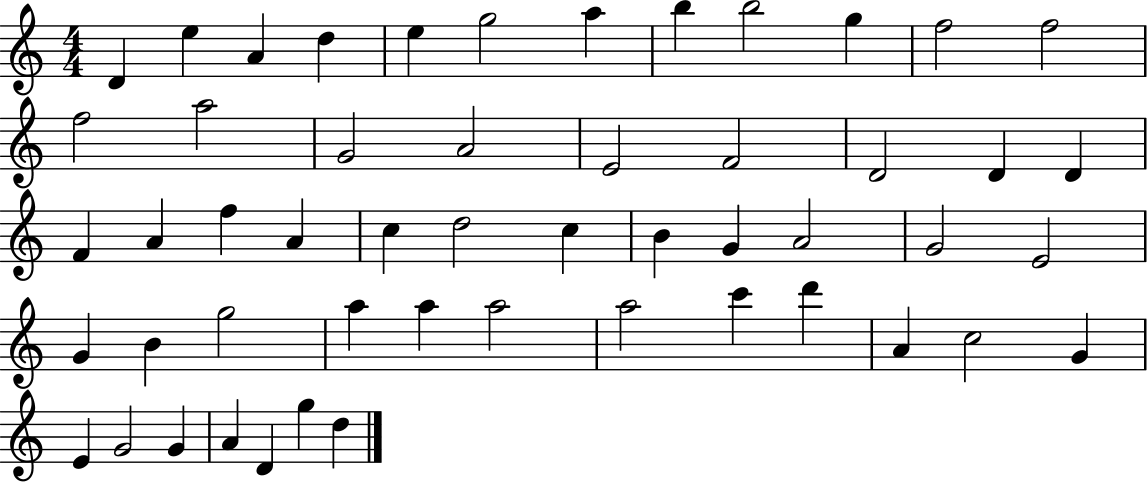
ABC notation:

X:1
T:
M:4/4
L:1/8
K:C
D2 e2 A2 d2 | e2 g4 a2 | b2 b4 g2 | f4 f4 |
f4 a4 | G4 A4 | E4 F4 | D4 D2 D2 |
F2 A2 f2 A2 | c2 d4 c2 | B2 G2 A4 | G4 E4 |
G2 B2 g4 | a2 a2 a4 | a4 c'2 d'2 | A2 c4 G2 |
E2 G4 G2 | A2 D2 g2 d2 |]